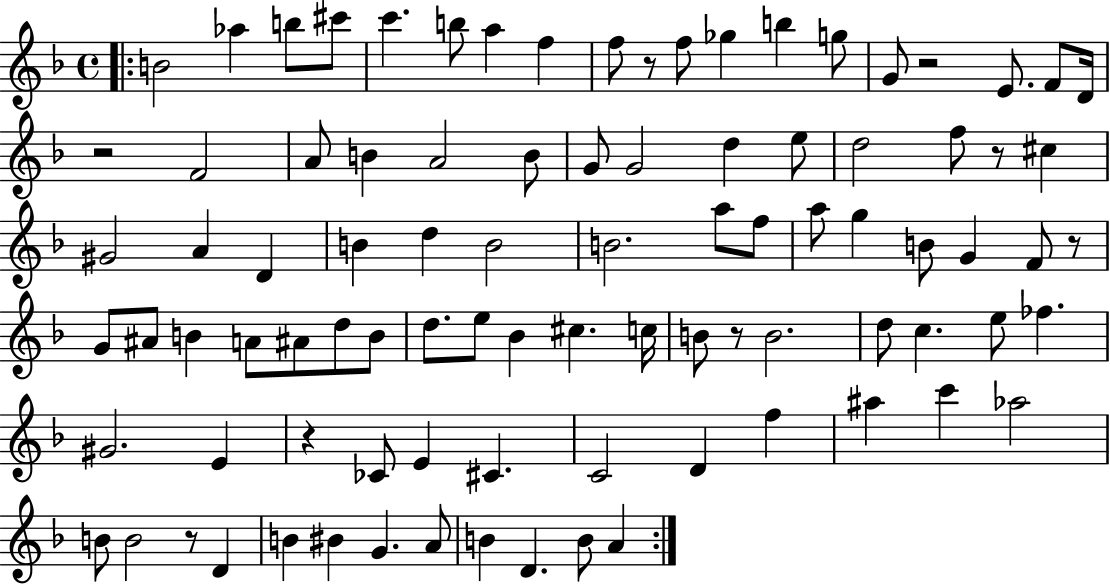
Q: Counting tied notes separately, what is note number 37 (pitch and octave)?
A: A5